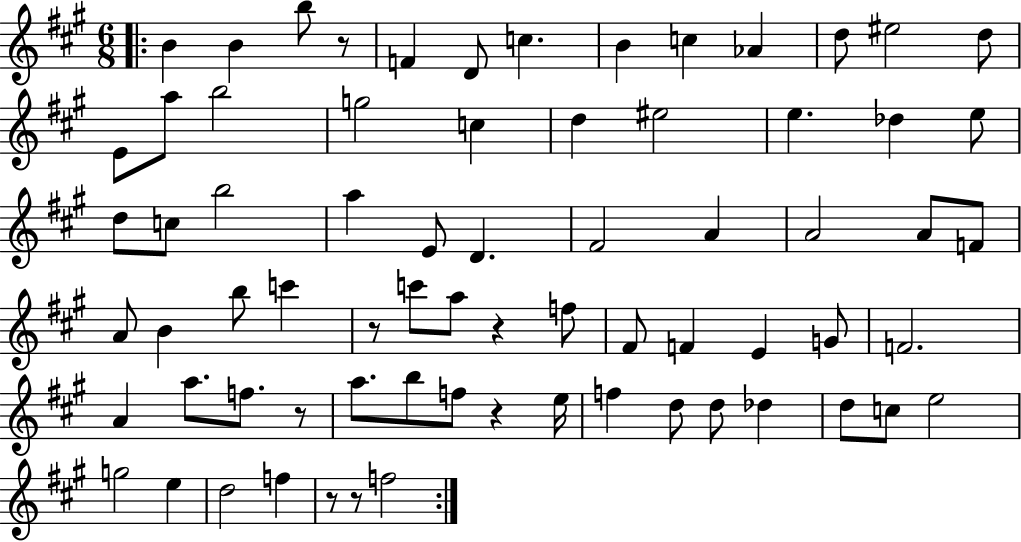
X:1
T:
M:6/8
L:1/8
K:A
|: B2 B2 b z | =F2 D =c3 | B2 =c2 _A2 | d ^e4 d |
E a b4 | =g4 =c2 | d2 ^e4 | e3 _d2 e |
d =c b4 | a2 E D3 | F4 A2 | A4 A =F |
A B2 b =c'2 | z =c' a z2 =f | F =F2 E2 =G | =F6 |
A2 a3/2 =f3/2 z | a3/2 b =f z2 e/2 | =f2 d d _d2 | d =c e4 |
=g4 e2 | d4 =f2 | z z =f4 :|